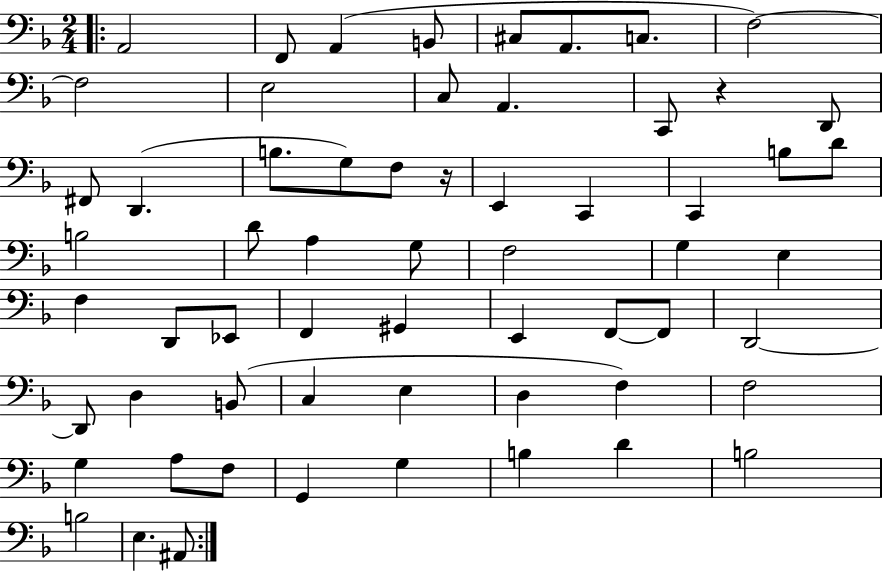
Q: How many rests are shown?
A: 2